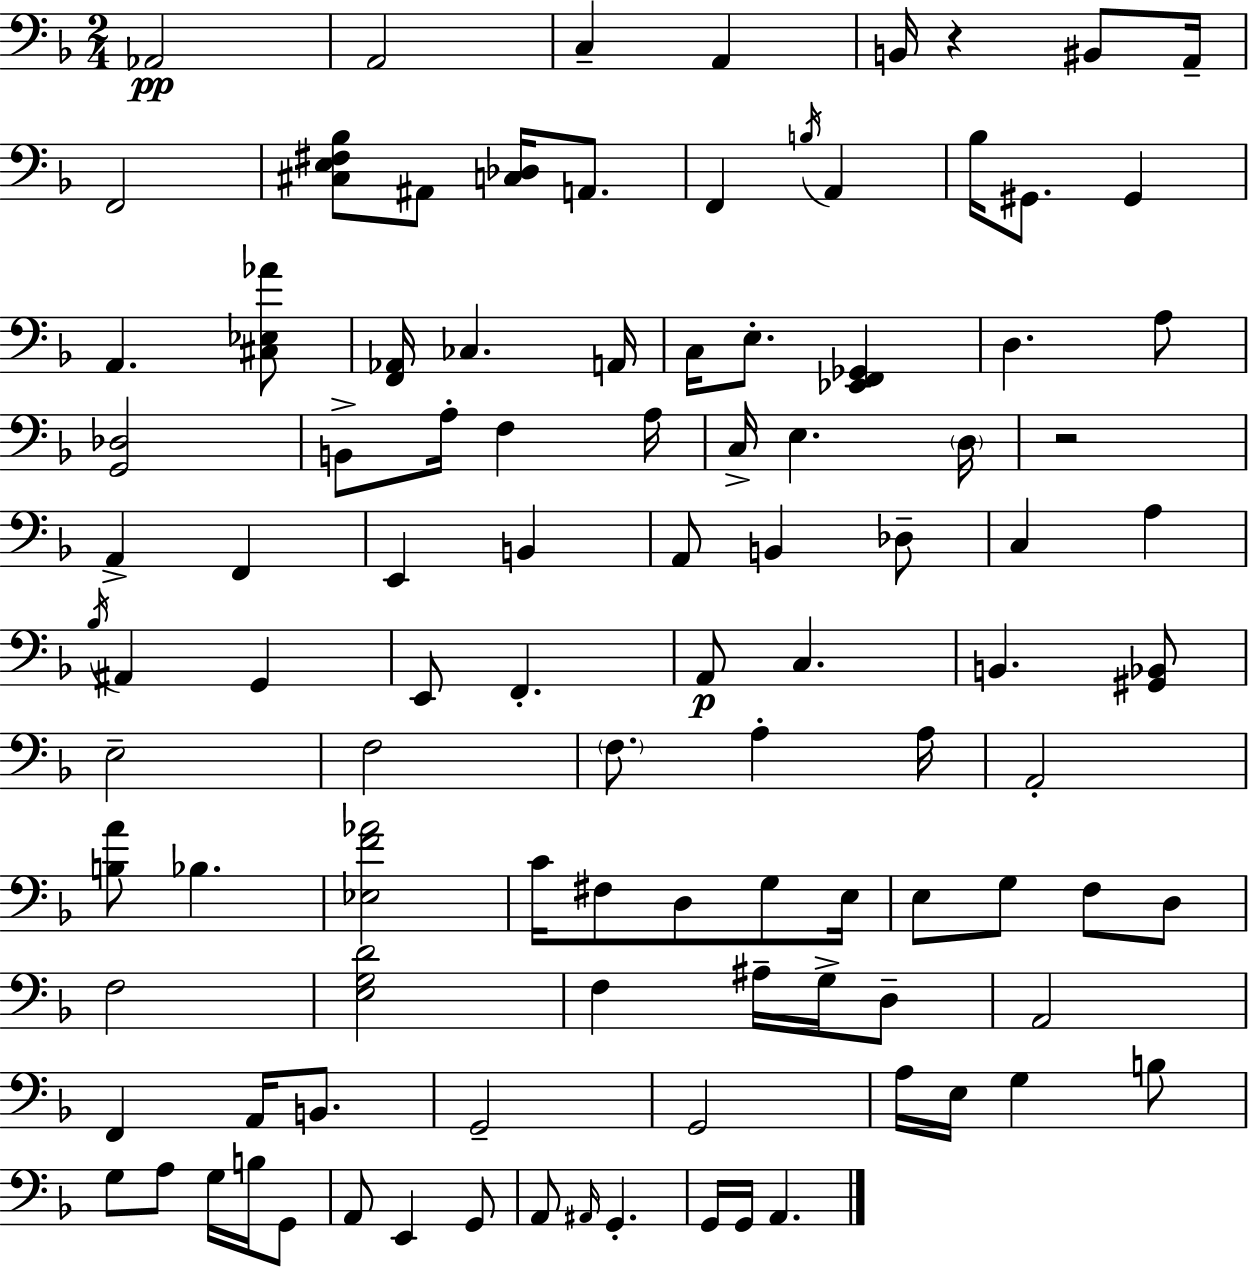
X:1
T:
M:2/4
L:1/8
K:F clef=bass
!pp!_A,,4 | A,,4 | !tenuto!C,2 A,,2 | =B,,/2 z2 ^B,, !tenuto!A,,/2 |
F,,4 | [^C,E,^F,B,] ^A,, [=C,_D,]/2 =A,,3/2 | F,,2 {/=B,/2} A,,2 | B,/2 ^G,,3/2 ^G,,2 |
A,,3 [^C,_E,_A] | [F,,_A,,]/2 _C,3 =A,,/2 | C,/2 .E,3/2 [_E,,F,,_G,,]2 | D,3 A, |
[G,,_D,]4 | !accent!=B,, .A,/2 F,2 A,/2 | !accent!C,/2 E,3 D,/2 | z4 |
!accent!A,,2 F,,2 | E,,2 =B,,2 | A,, =B,,2 !tenuto!_D, | C,2 A,2 |
{/B,/2} ^A,,2 G,,2 | E,, .F,,3 | !p!A,, C,3 | =B,,3 [^G,,_B,,] |
!tenuto!E,4 | F,4 | F,3/2 .A,2 A,/2 | .A,,4 |
[=B,A] _B,3 | [_E,F_A]4 | C/2 ^F, D, G, E,/2 | E, G, F, D, |
F,4 | [E,G,D]4 | F,2 !tenuto!^A,/2 !accent!G,/2 !tenuto!D, | A,,4 |
F,,2 A,,/2 =B,,3/2 | !tenuto!G,,4 | G,,4 | A,/2 E,/2 G,2 =B, |
G, A, G,/2 =B,/2 G,, | A,, E,,2 G,, | A,, {^A,,/2} .G,,3 | G,,/2 G,,/2 A,,3 |]